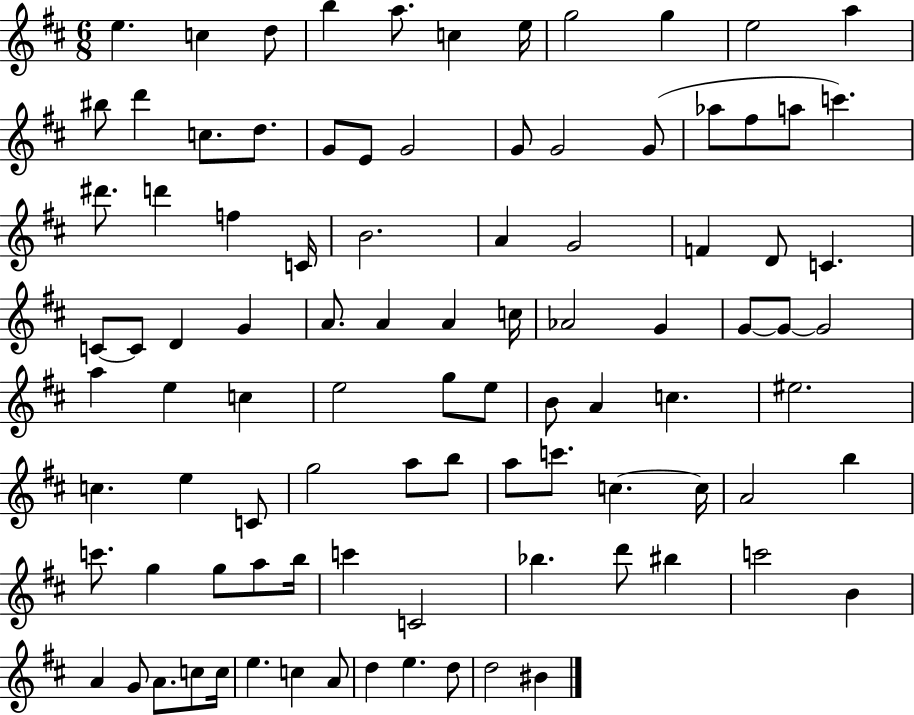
E5/q. C5/q D5/e B5/q A5/e. C5/q E5/s G5/h G5/q E5/h A5/q B#5/e D6/q C5/e. D5/e. G4/e E4/e G4/h G4/e G4/h G4/e Ab5/e F#5/e A5/e C6/q. D#6/e. D6/q F5/q C4/s B4/h. A4/q G4/h F4/q D4/e C4/q. C4/e C4/e D4/q G4/q A4/e. A4/q A4/q C5/s Ab4/h G4/q G4/e G4/e G4/h A5/q E5/q C5/q E5/h G5/e E5/e B4/e A4/q C5/q. E#5/h. C5/q. E5/q C4/e G5/h A5/e B5/e A5/e C6/e. C5/q. C5/s A4/h B5/q C6/e. G5/q G5/e A5/e B5/s C6/q C4/h Bb5/q. D6/e B#5/q C6/h B4/q A4/q G4/e A4/e. C5/e C5/s E5/q. C5/q A4/e D5/q E5/q. D5/e D5/h B#4/q